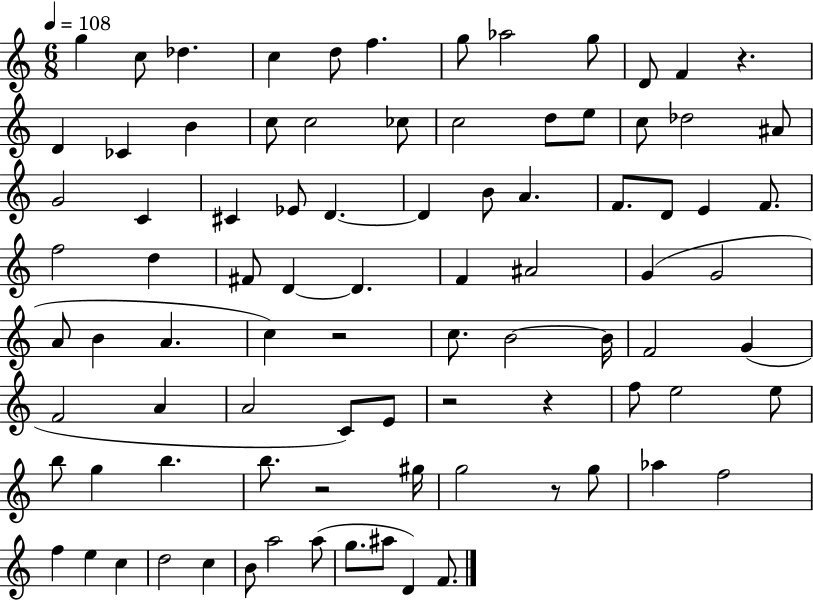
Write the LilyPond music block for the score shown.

{
  \clef treble
  \numericTimeSignature
  \time 6/8
  \key c \major
  \tempo 4 = 108
  g''4 c''8 des''4. | c''4 d''8 f''4. | g''8 aes''2 g''8 | d'8 f'4 r4. | \break d'4 ces'4 b'4 | c''8 c''2 ces''8 | c''2 d''8 e''8 | c''8 des''2 ais'8 | \break g'2 c'4 | cis'4 ees'8 d'4.~ | d'4 b'8 a'4. | f'8. d'8 e'4 f'8. | \break f''2 d''4 | fis'8 d'4~ d'4. | f'4 ais'2 | g'4( g'2 | \break a'8 b'4 a'4. | c''4) r2 | c''8. b'2~ b'16 | f'2 g'4( | \break f'2 a'4 | a'2 c'8) e'8 | r2 r4 | f''8 e''2 e''8 | \break b''8 g''4 b''4. | b''8. r2 gis''16 | g''2 r8 g''8 | aes''4 f''2 | \break f''4 e''4 c''4 | d''2 c''4 | b'8 a''2 a''8( | g''8. ais''8 d'4) f'8. | \break \bar "|."
}